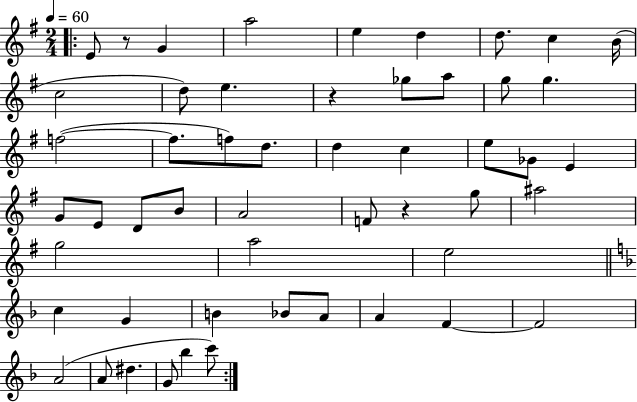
E4/e R/e G4/q A5/h E5/q D5/q D5/e. C5/q B4/s C5/h D5/e E5/q. R/q Gb5/e A5/e G5/e G5/q. F5/h F5/e. F5/e D5/e. D5/q C5/q E5/e Gb4/e E4/q G4/e E4/e D4/e B4/e A4/h F4/e R/q G5/e A#5/h G5/h A5/h E5/h C5/q G4/q B4/q Bb4/e A4/e A4/q F4/q F4/h A4/h A4/e D#5/q. G4/e Bb5/q C6/e